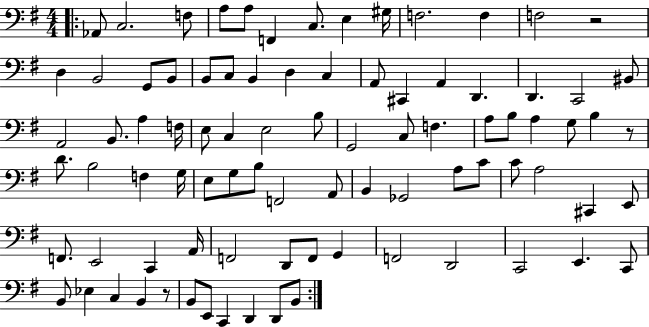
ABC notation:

X:1
T:
M:4/4
L:1/8
K:G clef=bass
|: _A,, C,6 =F, | A, A, =F,,2 C,3/2 E,2 ^G,/2 | =F,6 =F,2 | =F,4 z4 |
D,2 B,,4 G,, B,, | B,, C, B,,2 D,2 C,2 | A,, ^C,,2 A,,2 D,,3 | D,,3 C,,4 ^B,, |
A,,4 B,,3/2 A,2 =F,/2 | E, C,2 E,4 B, | G,,4 C, =F,3 | A, B, A,2 G, B,2 z |
D3/2 B,4 =F,2 G,/2 | E, G, B, =F,,4 A,, | B,,2 _G,,4 A, C | C A,4 ^C,,2 E,, |
=F,,3/2 E,,4 C,,2 A,,/2 | =F,,4 D,, =F,, G,,2 | =F,,4 D,,4 | C,,4 E,,3 C,, |
B,, _E,2 C,2 B,,2 z | B,, E,, C,,2 D,,2 D,, B,, :|